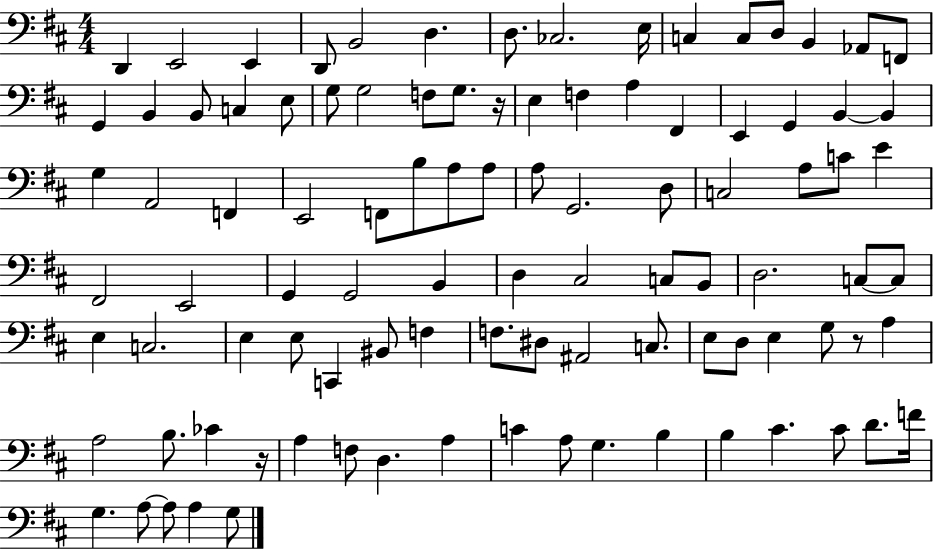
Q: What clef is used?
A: bass